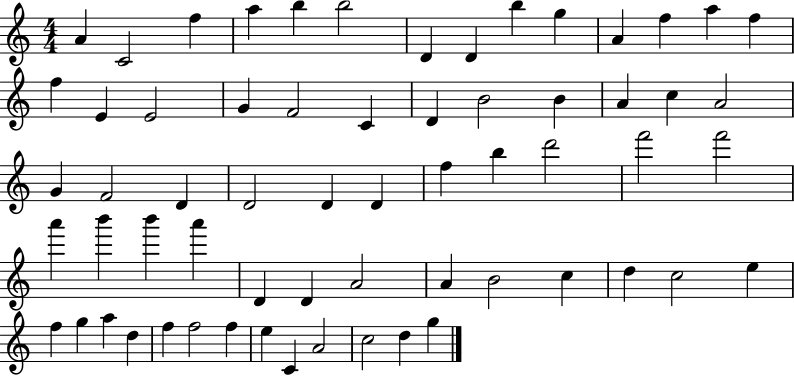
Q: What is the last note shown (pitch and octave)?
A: G5